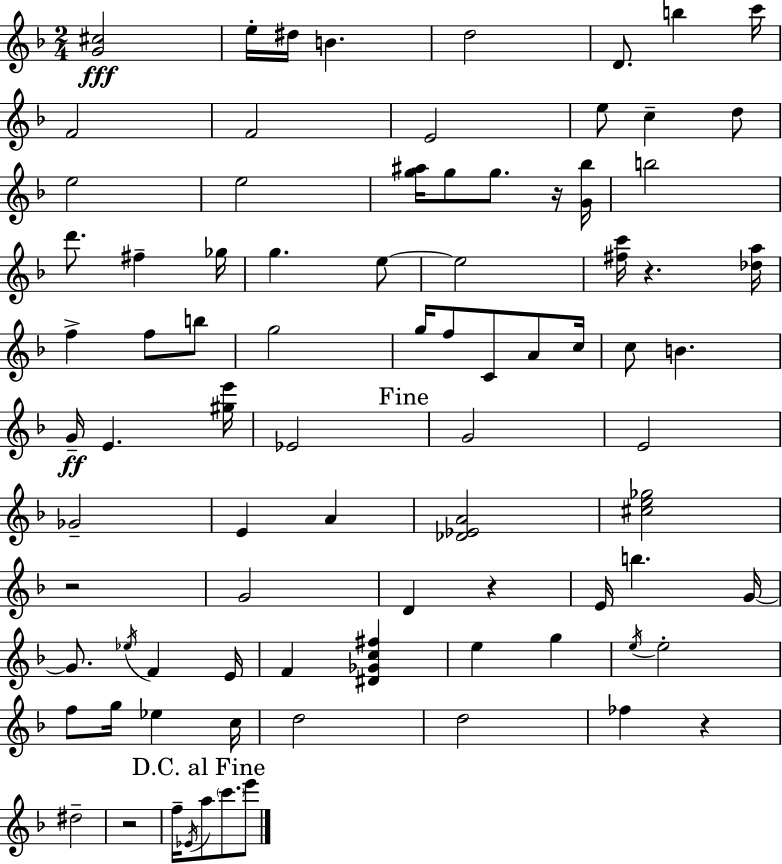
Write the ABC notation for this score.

X:1
T:
M:2/4
L:1/8
K:F
!fff![G^c]4 | .e/2 ^d/2 =B3 | d4 | D3/2 =b2 c'/2 |
F4 | F4 | E4 | e !tenuto!c2 d |
e4 | e4 | [g^a]/2 g g3/2 z/2 [Gb]/2 | =b4 |
d'3/2 !tenuto!^f2 _g/2 | g3 e- | e4 | [^fc']/2 z3 [_da]/2 |
!accent!f2 f =b | g4 | g/2 f C A c/2 | c =B3 |
!ff!!tenuto!G/2 E3 [^ge']/2 | _E4 "^Fine"| G4 | E4 |
!tenuto!_G4 | E2 A2 | [_D_EA]4 | [^ce_g]4 |
z4 | G4 | D2 z2 | E/2 =b3 G/2- |
G3/2 {/_e/2} F2 =E/2 | F2 [^D_Gc^f]2 | e2 g2 | {/e/2} .e4 |
f g/2 _e2 c/2 | d4 | d4 | _f2 z2 |
!tenuto!^d4 | z4 | !tenuto!f/2 {/_E/2} a c'3/2 =e' "^D.C. al Fine"|]